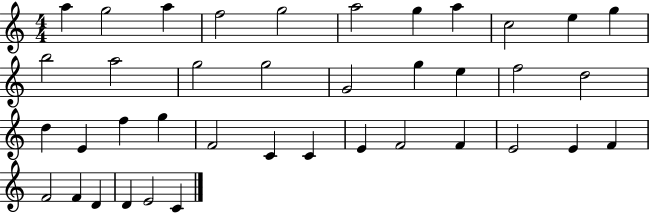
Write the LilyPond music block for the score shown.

{
  \clef treble
  \numericTimeSignature
  \time 4/4
  \key c \major
  a''4 g''2 a''4 | f''2 g''2 | a''2 g''4 a''4 | c''2 e''4 g''4 | \break b''2 a''2 | g''2 g''2 | g'2 g''4 e''4 | f''2 d''2 | \break d''4 e'4 f''4 g''4 | f'2 c'4 c'4 | e'4 f'2 f'4 | e'2 e'4 f'4 | \break f'2 f'4 d'4 | d'4 e'2 c'4 | \bar "|."
}